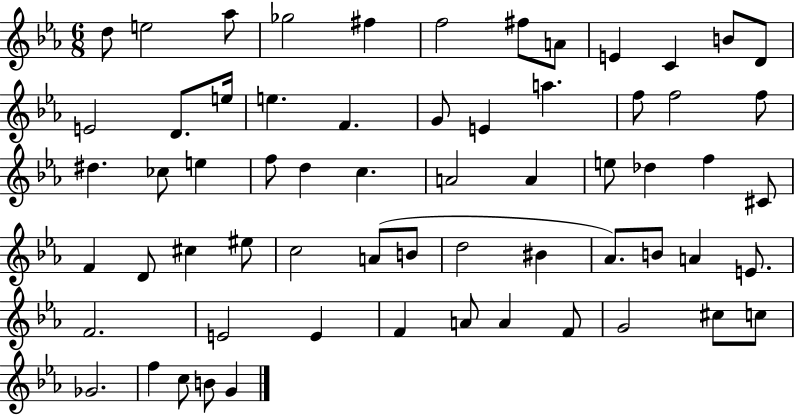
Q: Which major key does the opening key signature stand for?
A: Eb major